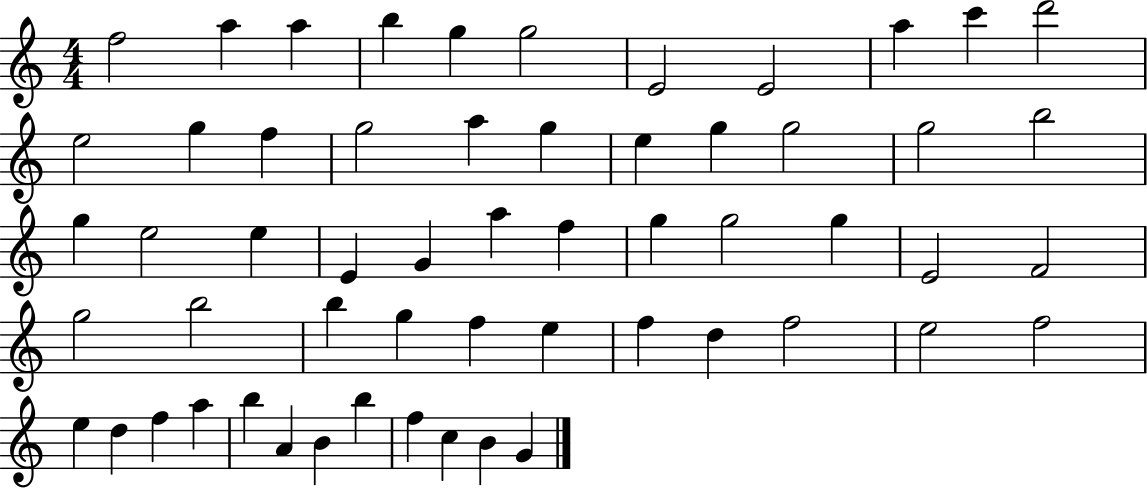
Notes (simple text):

F5/h A5/q A5/q B5/q G5/q G5/h E4/h E4/h A5/q C6/q D6/h E5/h G5/q F5/q G5/h A5/q G5/q E5/q G5/q G5/h G5/h B5/h G5/q E5/h E5/q E4/q G4/q A5/q F5/q G5/q G5/h G5/q E4/h F4/h G5/h B5/h B5/q G5/q F5/q E5/q F5/q D5/q F5/h E5/h F5/h E5/q D5/q F5/q A5/q B5/q A4/q B4/q B5/q F5/q C5/q B4/q G4/q